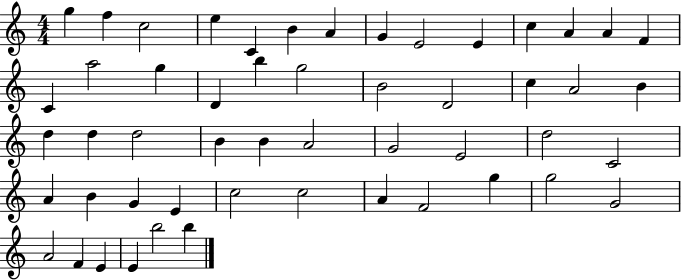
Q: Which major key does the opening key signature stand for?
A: C major